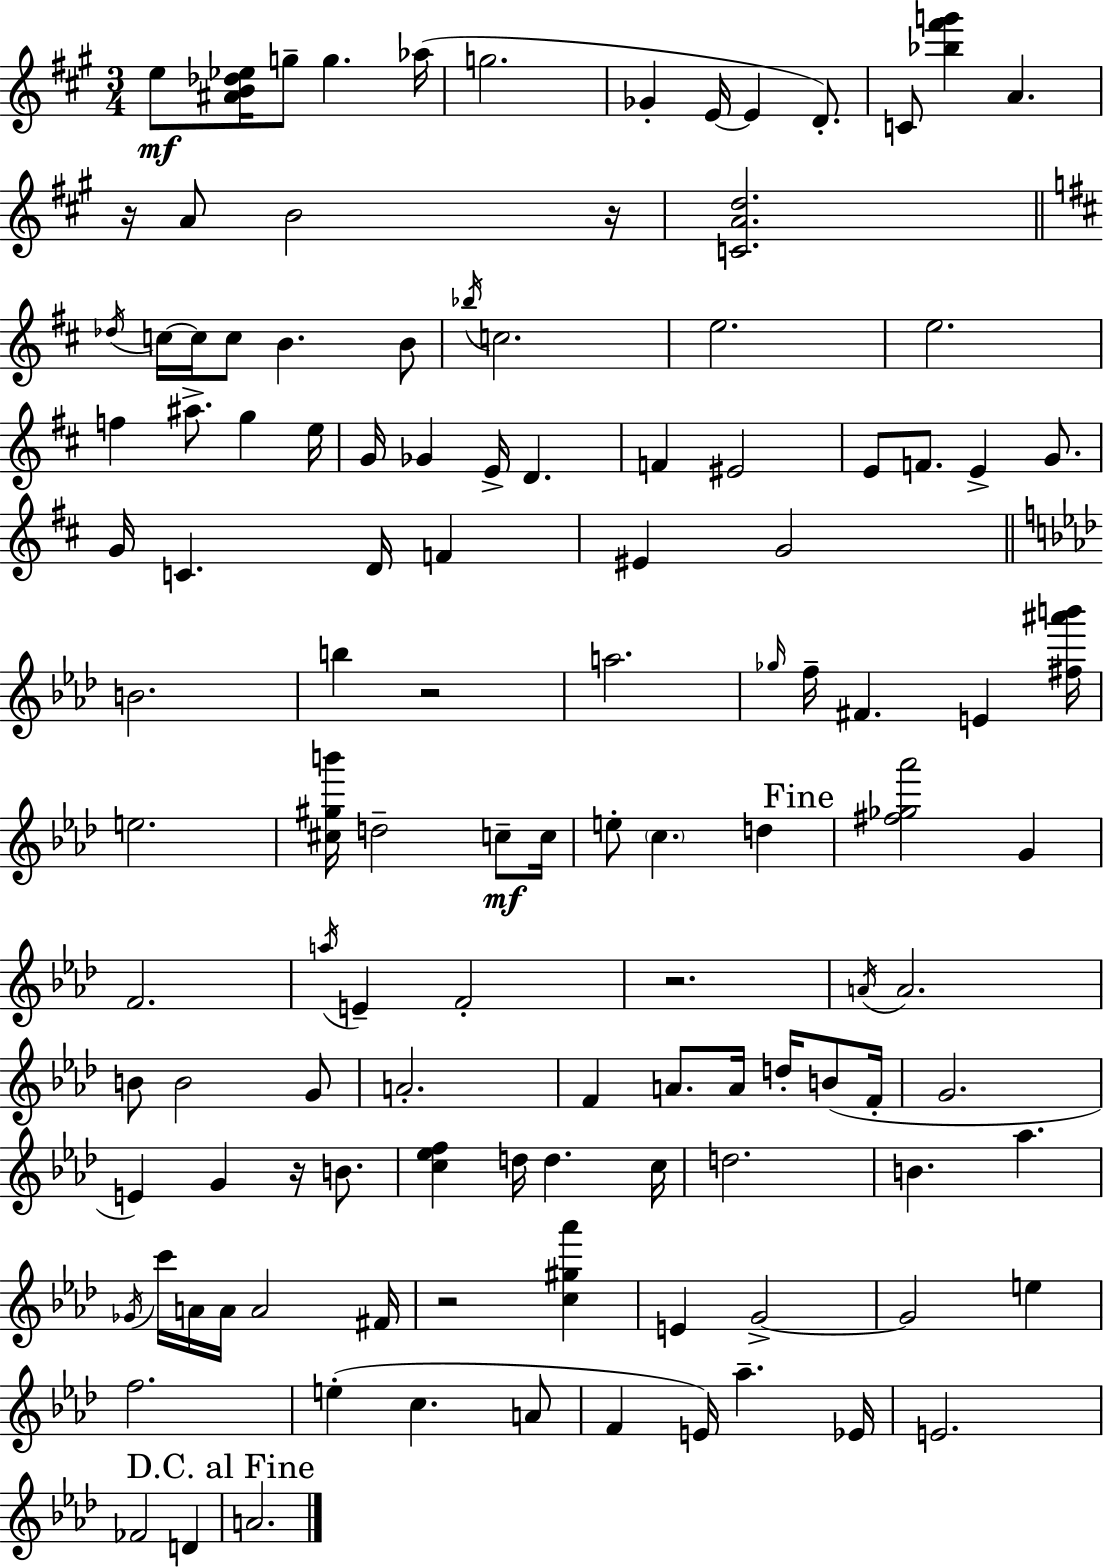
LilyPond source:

{
  \clef treble
  \numericTimeSignature
  \time 3/4
  \key a \major
  e''8\mf <ais' b' des'' ees''>16 g''8-- g''4. aes''16( | g''2. | ges'4-. e'16~ e'4 d'8.-.) | c'8 <bes'' fis''' g'''>4 a'4. | \break r16 a'8 b'2 r16 | <c' a' d''>2. | \bar "||" \break \key d \major \acciaccatura { des''16 } c''16~ c''16 c''8 b'4. b'8 | \acciaccatura { bes''16 } c''2. | e''2. | e''2. | \break f''4 ais''8.-> g''4 e''16 | g'16 ges'4 e'16-> d'4. | f'4 eis'2 | e'8 f'8. e'4-> g'8. | \break g'16 c'4. d'16 f'4 | eis'4 g'2 | \bar "||" \break \key aes \major b'2. | b''4 r2 | a''2. | \grace { ges''16 } f''16-- fis'4. e'4 <fis'' ais''' b'''>16 | \break e''2. | <cis'' gis'' b'''>16 d''2-- c''8--\mf c''16 | e''8-. \parenthesize c''4. d''4 | \once \override Score.RehearsalMark.break-visibility = #begin-of-line-invisible \once \override Score.RehearsalMark.self-alignment-X = #RIGHT \mark "Fine" <fis'' ges'' aes'''>2 g'4 | \break f'2. | \acciaccatura { a''16 } e'4-- f'2-. | r2. | \acciaccatura { a'16 } a'2. | \break b'8 b'2 g'8 | a'2.-. | f'4 a'8. a'16 d''16-. b'8( f'16-. | g'2. | \break e'4) g'4 r16 b'8. | <c'' ees'' f''>4 d''16 d''4. c''16 | d''2. | b'4. aes''4. | \break \acciaccatura { ges'16 } c'''16 a'16 a'16 a'2 fis'16 | r2 <c'' gis'' aes'''>4 | e'4 g'2->~ | g'2 e''4 | \break f''2. | e''4-.( c''4. a'8 | f'4 e'16) aes''4.-- ees'16 | e'2. | \break fes'2 d'4 | a'2. | \once \override Score.RehearsalMark.break-visibility = #begin-of-line-invisible \once \override Score.RehearsalMark.self-alignment-X = #RIGHT \mark "D.C. al Fine" \bar "|."
}